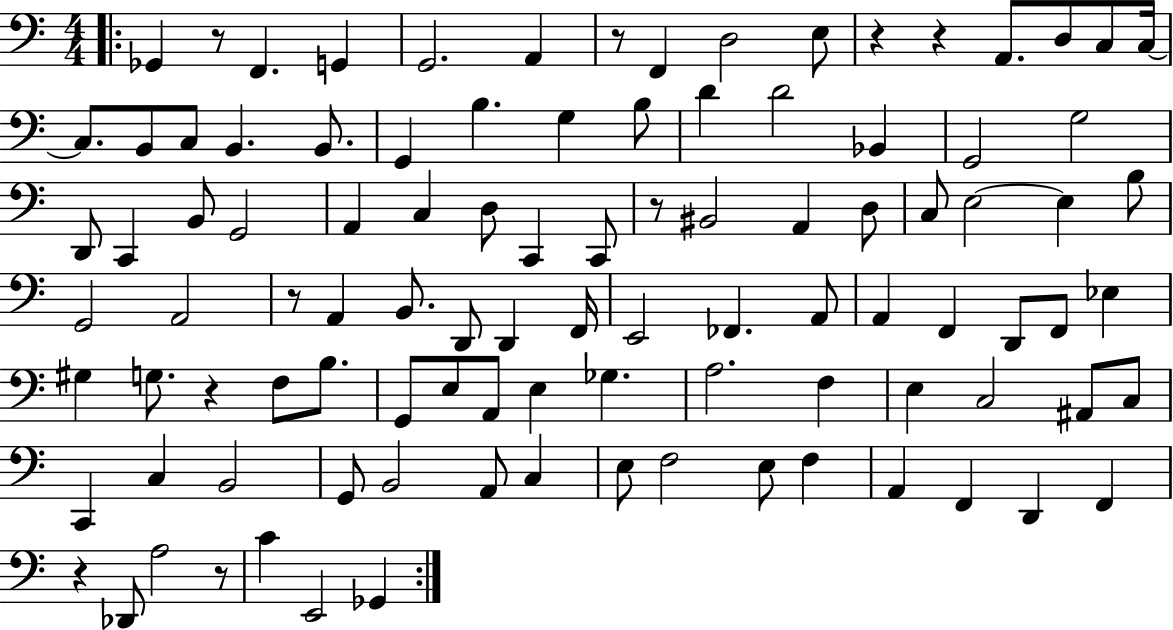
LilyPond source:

{
  \clef bass
  \numericTimeSignature
  \time 4/4
  \key c \major
  \repeat volta 2 { \bar ".|:" ges,4 r8 f,4. g,4 | g,2. a,4 | r8 f,4 d2 e8 | r4 r4 a,8. d8 c8 c16~ | \break c8. b,8 c8 b,4. b,8. | g,4 b4. g4 b8 | d'4 d'2 bes,4 | g,2 g2 | \break d,8 c,4 b,8 g,2 | a,4 c4 d8 c,4 c,8 | r8 bis,2 a,4 d8 | c8 e2~ e4 b8 | \break g,2 a,2 | r8 a,4 b,8. d,8 d,4 f,16 | e,2 fes,4. a,8 | a,4 f,4 d,8 f,8 ees4 | \break gis4 g8. r4 f8 b8. | g,8 e8 a,8 e4 ges4. | a2. f4 | e4 c2 ais,8 c8 | \break c,4 c4 b,2 | g,8 b,2 a,8 c4 | e8 f2 e8 f4 | a,4 f,4 d,4 f,4 | \break r4 des,8 a2 r8 | c'4 e,2 ges,4 | }
}